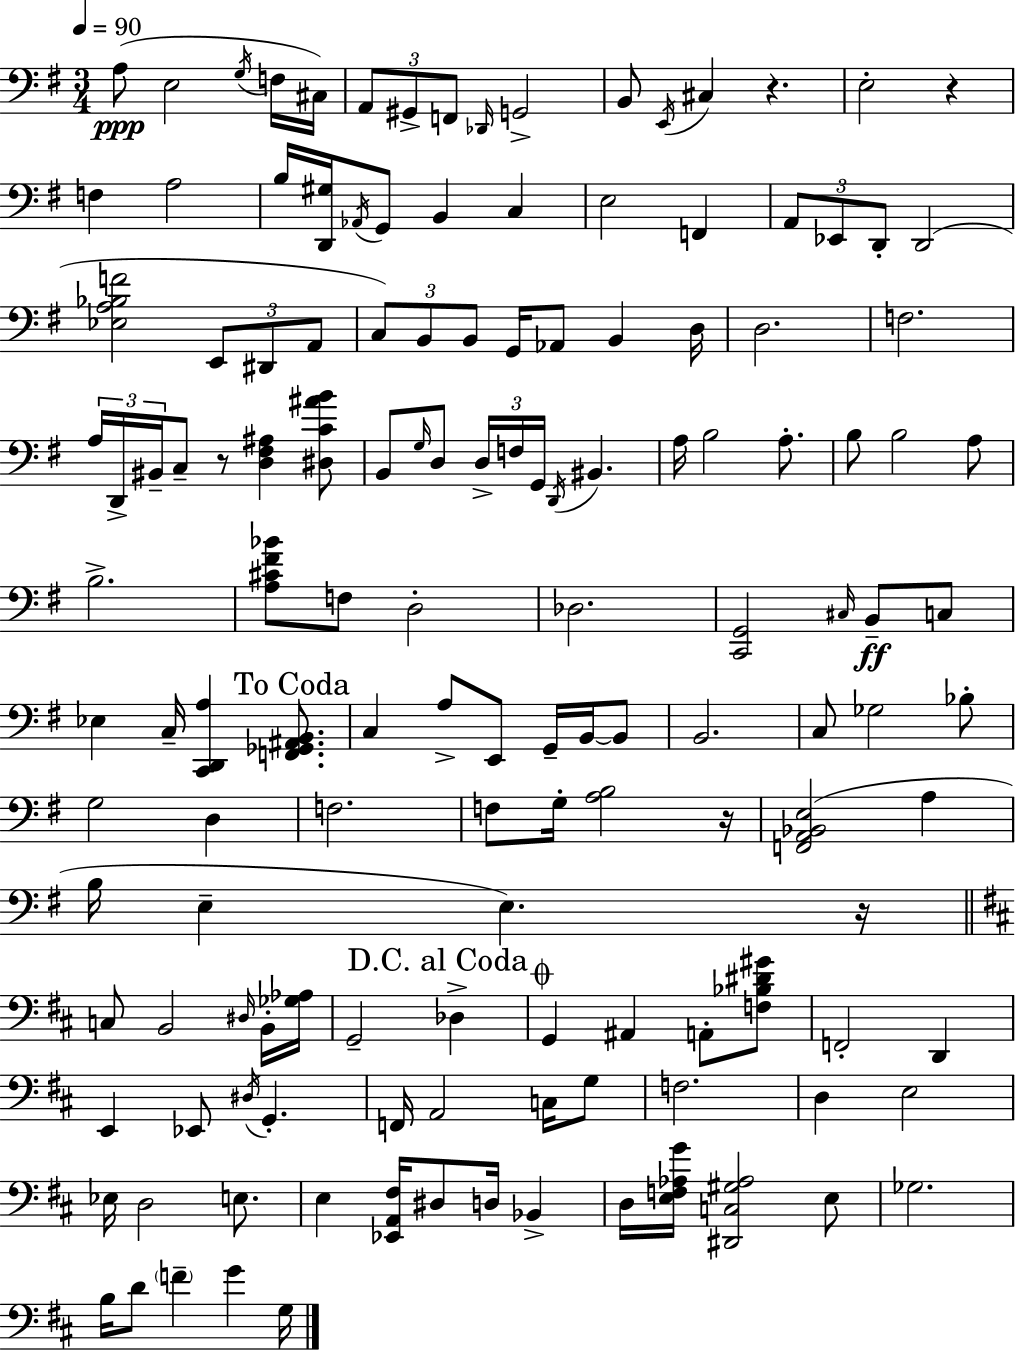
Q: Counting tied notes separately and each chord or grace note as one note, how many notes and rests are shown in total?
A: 142